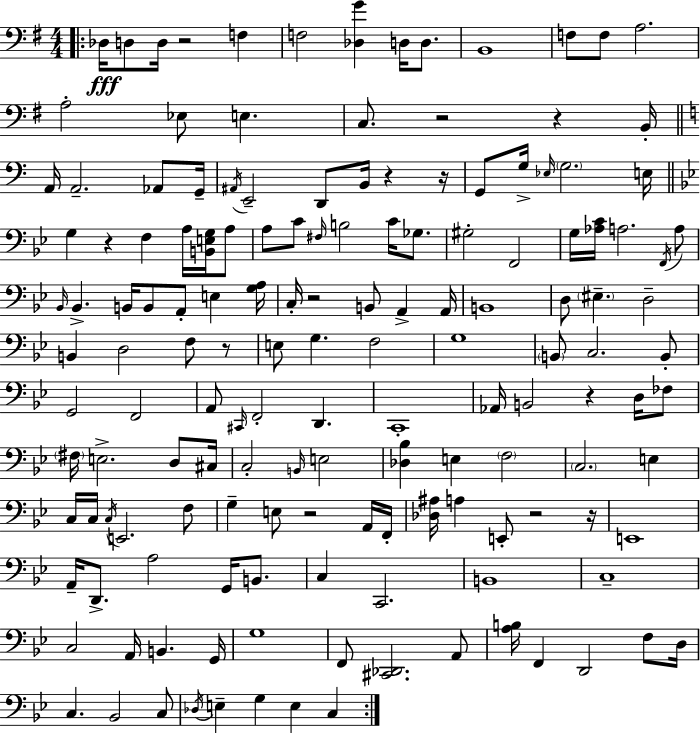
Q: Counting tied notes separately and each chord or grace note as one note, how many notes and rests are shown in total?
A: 151